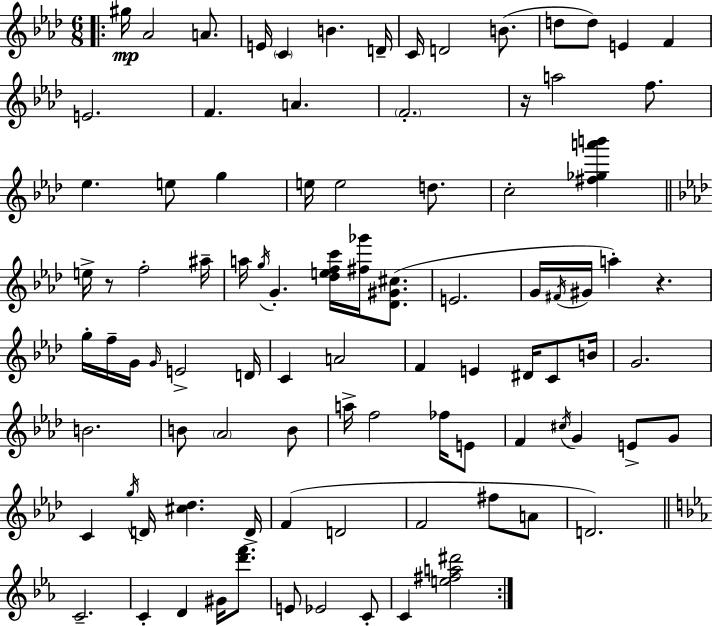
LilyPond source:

{
  \clef treble
  \numericTimeSignature
  \time 6/8
  \key f \minor
  \repeat volta 2 { \bar ".|:" gis''16\mp aes'2 a'8. | e'16 \parenthesize c'4 b'4. d'16-- | c'16 d'2 b'8.( | d''8 d''8) e'4 f'4 | \break e'2. | f'4. a'4. | \parenthesize f'2.-. | r16 a''2 f''8. | \break ees''4. e''8 g''4 | e''16 e''2 d''8. | c''2-. <fis'' ges'' a''' b'''>4 | \bar "||" \break \key f \minor e''16-> r8 f''2-. ais''16-- | a''16 \acciaccatura { g''16 } g'4.-. <des'' e'' f'' c'''>16 <fis'' ges'''>16 <des' gis' cis''>8.( | e'2. | g'16 \acciaccatura { fis'16 } gis'16 a''4-.) r4. | \break g''16-. f''16-- g'16 \grace { g'16 } e'2-> d'16 | c'4 a'2 | f'4 e'4 dis'16 c'8 b'16 | g'2. | \break b'2. | b'8 \parenthesize aes'2 b'8 | a''16-> f''2 fes''16 e'8 | f'4 \acciaccatura { cis''16 } g'4 e'8-> g'8 | \break c'4 \acciaccatura { g''16 } d'16 <cis'' des''>4. d'16-> | f'4( d'2 | f'2 fis''8 a'8 | d'2.) | \break \bar "||" \break \key ees \major c'2.-- | c'4-. d'4 gis'16 <d''' f'''>8. | e'8 ees'2 c'8-. | c'4 <e'' fis'' a'' dis'''>2 | \break }
}